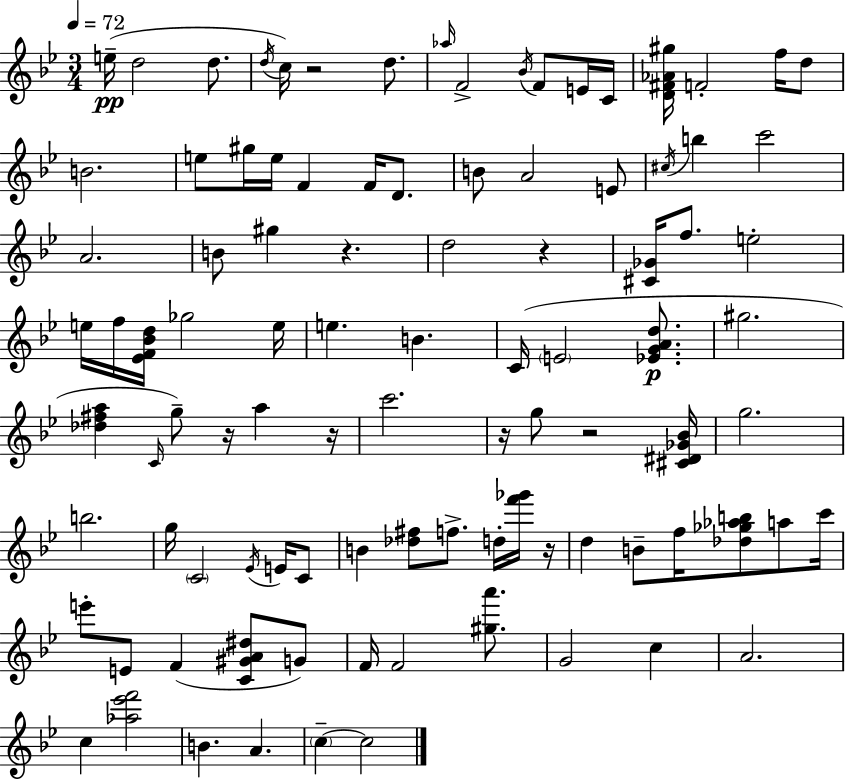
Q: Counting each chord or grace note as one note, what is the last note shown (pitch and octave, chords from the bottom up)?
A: C5